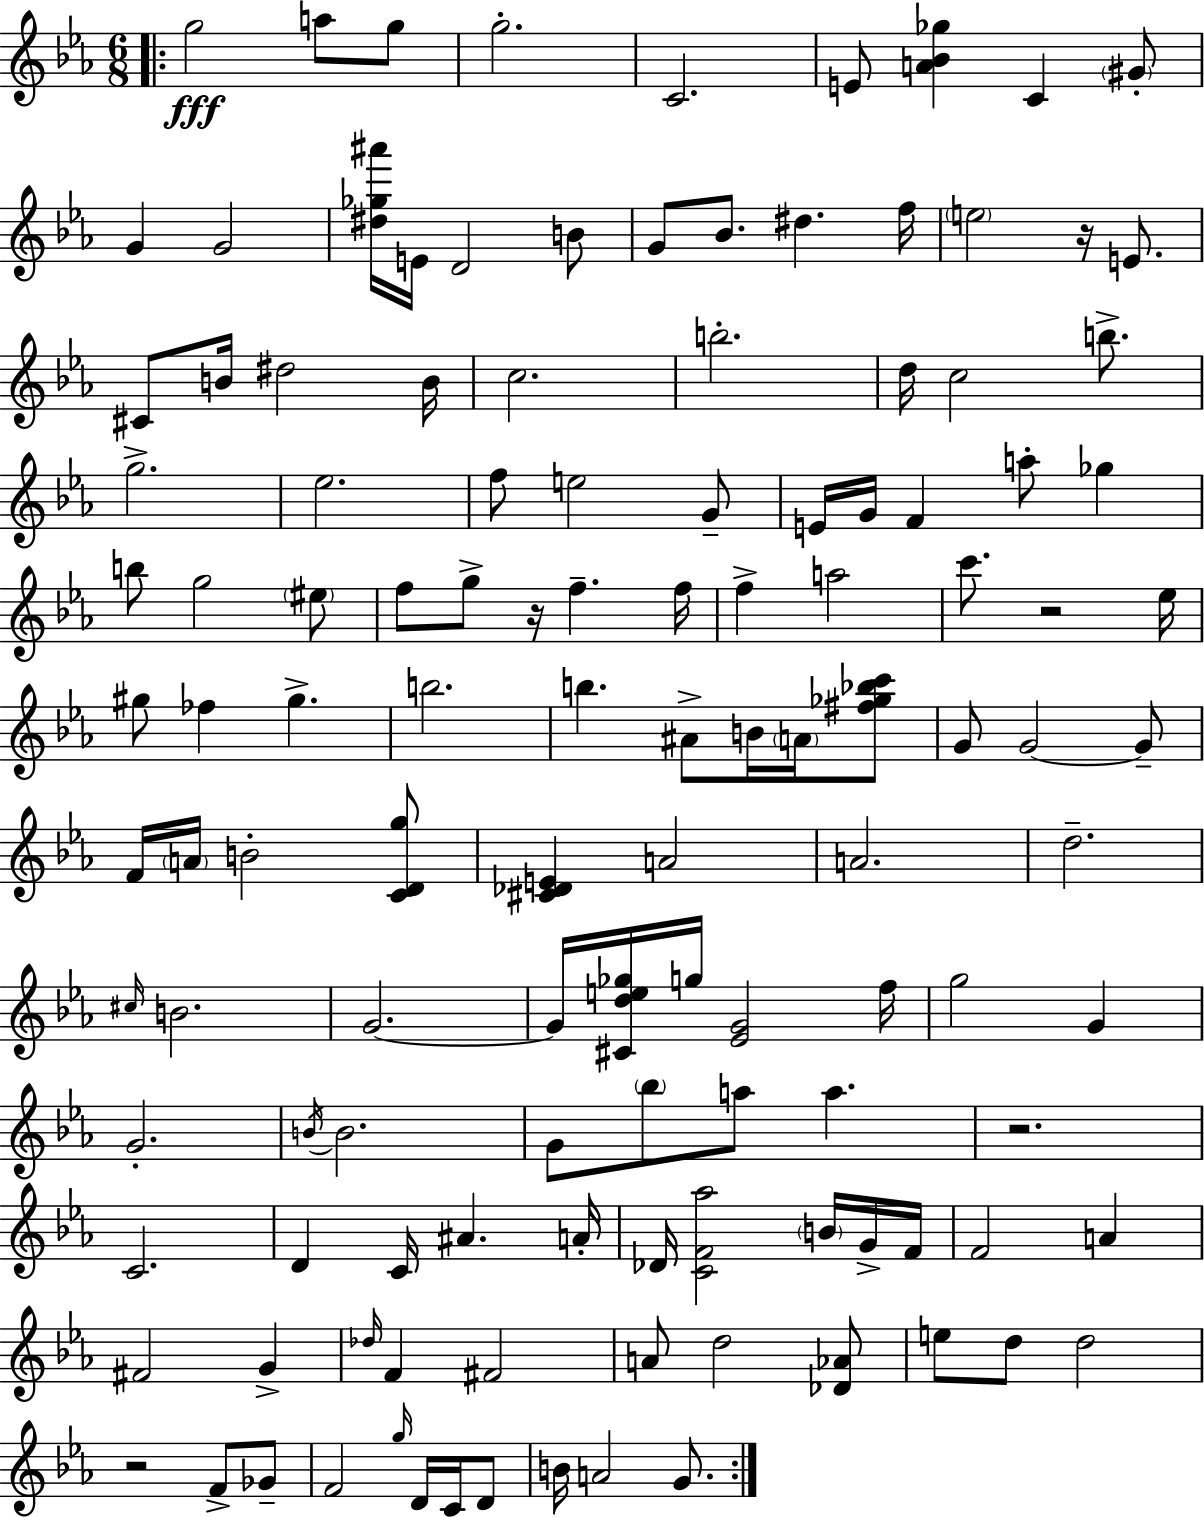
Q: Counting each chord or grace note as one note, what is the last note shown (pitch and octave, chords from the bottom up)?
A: G4